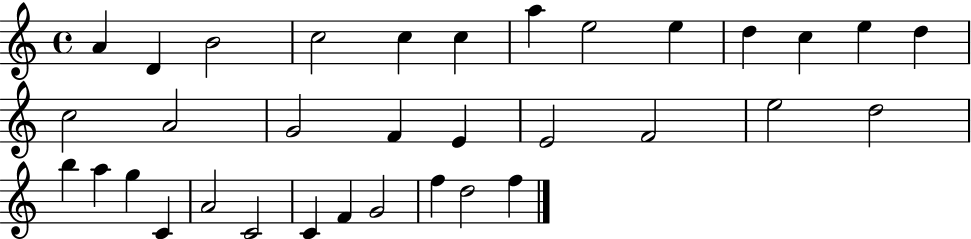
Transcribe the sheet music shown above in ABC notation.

X:1
T:
M:C
L:1/8
K:C
A2 D2 B4 | c4 c2 c2 | a2 e4 e2 | d2 c2 e2 d2 |
c4 A4 | G4 F2 E2 | E4 F4 | e4 d4 |
b2 a2 g2 C2 | A4 C4 | C2 F2 G4 | f2 d4 f2 |]